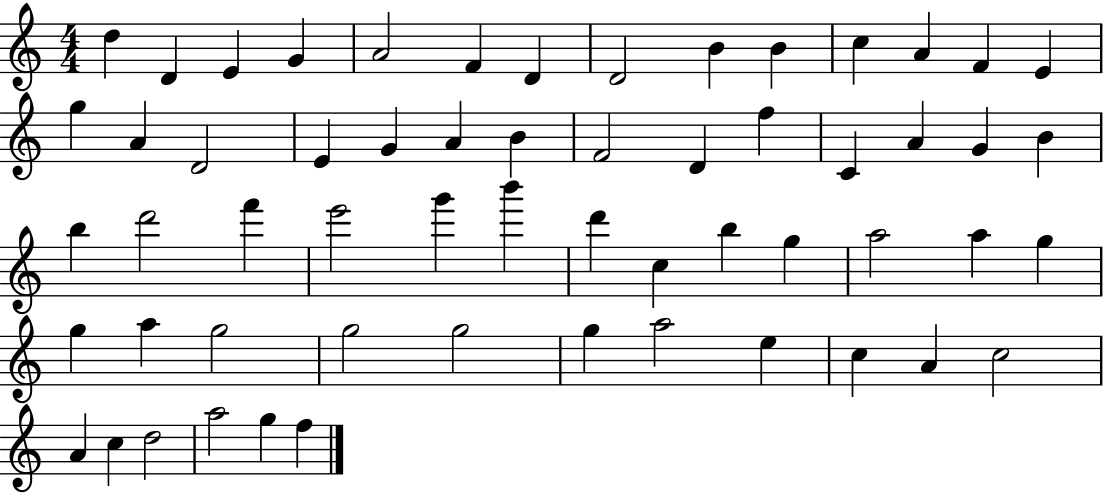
D5/q D4/q E4/q G4/q A4/h F4/q D4/q D4/h B4/q B4/q C5/q A4/q F4/q E4/q G5/q A4/q D4/h E4/q G4/q A4/q B4/q F4/h D4/q F5/q C4/q A4/q G4/q B4/q B5/q D6/h F6/q E6/h G6/q B6/q D6/q C5/q B5/q G5/q A5/h A5/q G5/q G5/q A5/q G5/h G5/h G5/h G5/q A5/h E5/q C5/q A4/q C5/h A4/q C5/q D5/h A5/h G5/q F5/q